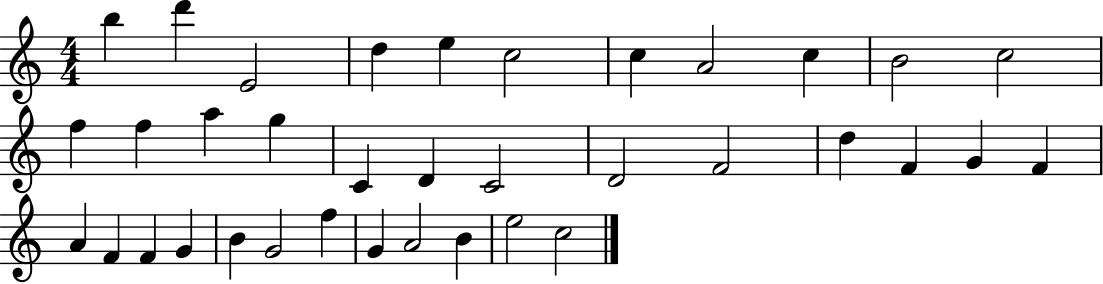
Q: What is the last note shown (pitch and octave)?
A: C5